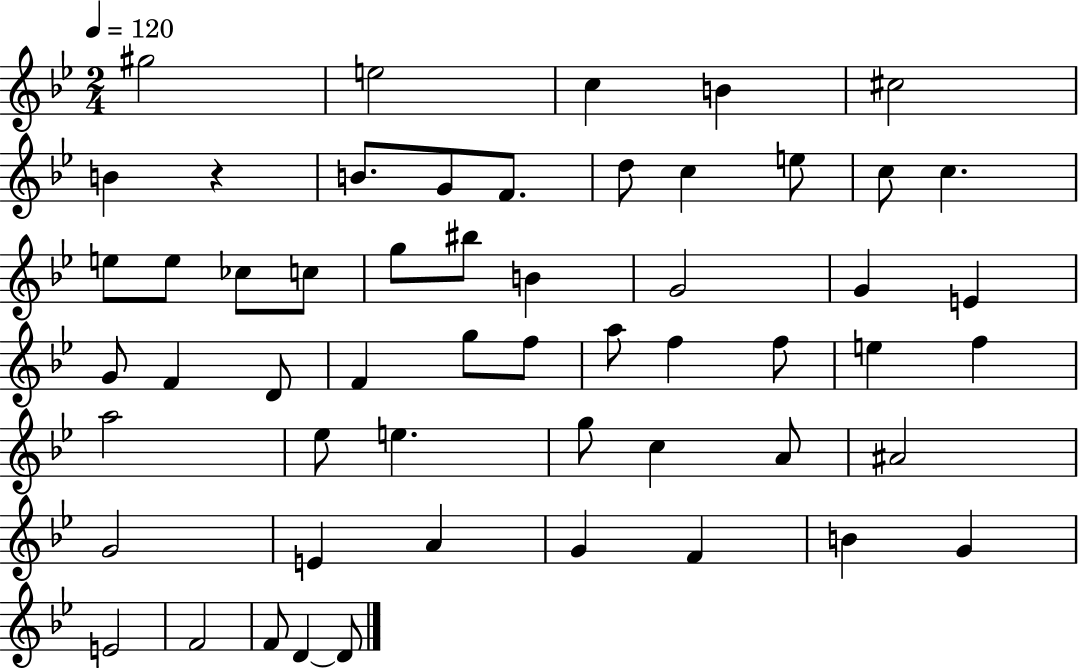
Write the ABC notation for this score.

X:1
T:
M:2/4
L:1/8
Q:1/4=120
K:Bb
^g4 | =e4 | c2 =B2 | ^c4 |
=B2 z2 | =B3/2 G F3/2 | d c2 =e | c c3 |
=e =e _c =c | g ^b =B2 | G4 | G2 =E2 |
G F2 D | F2 g f | a f2 f | =e2 f2 |
a4 | e =e3 | g c2 A | ^A4 |
G4 | =E2 A2 | G2 F2 | =B2 G2 |
=E4 | F4 | F D2- D |]